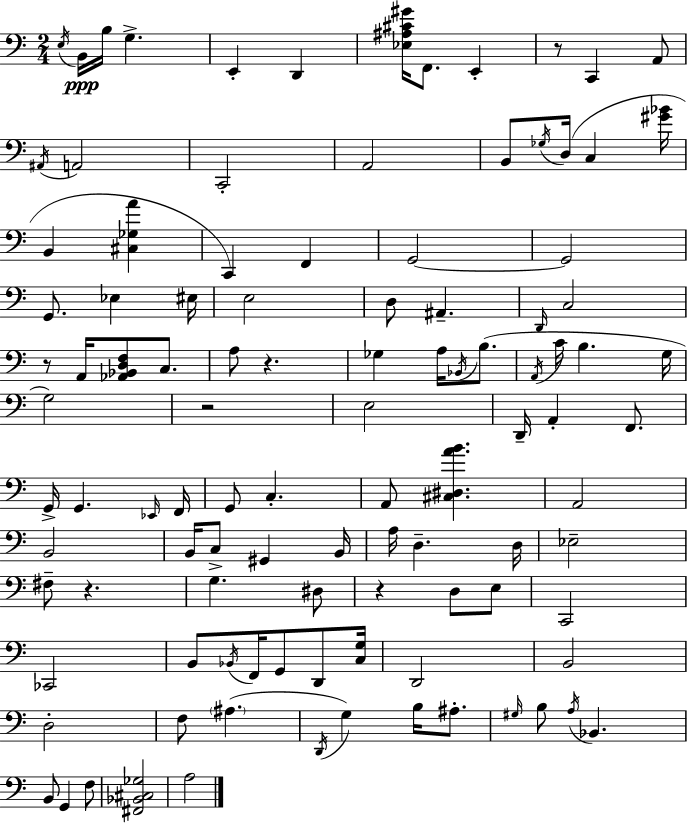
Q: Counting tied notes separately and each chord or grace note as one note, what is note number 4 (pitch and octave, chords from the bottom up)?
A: G3